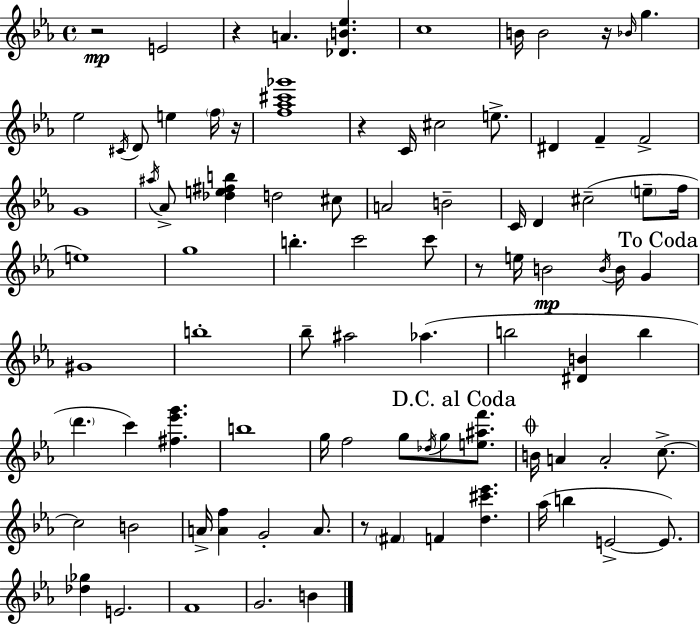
{
  \clef treble
  \time 4/4
  \defaultTimeSignature
  \key ees \major
  r2\mp e'2 | r4 a'4. <des' b' ees''>4. | c''1 | b'16 b'2 r16 \grace { bes'16 } g''4. | \break ees''2 \acciaccatura { cis'16 } d'8 e''4 \parenthesize f''16 r16 | <f'' aes'' cis''' ges'''>1 | r4 c'16 cis''2 e''8.-> | dis'4 f'4-- f'2-> | \break g'1 | \acciaccatura { ais''16 } aes'8-> <des'' e'' fis'' b''>4 d''2 cis''8 | a'2 b'2-- | c'16 d'4 cis''2--( \parenthesize e''8-- f''16 | \break e''1) | g''1 | b''4.-. c'''2 c'''8 | r8 e''16 b'2\mp \acciaccatura { b'16 } b'16 g'4 | \break \once \override Score.RehearsalMark.break-visibility = #begin-of-line-invisible \once \override Score.RehearsalMark.self-alignment-X = #RIGHT \mark "To Coda" gis'1 | b''1-. | bes''8-- ais''2 aes''4.( | b''2 <dis' b'>4 b''4 | \break \parenthesize d'''4. c'''4) <fis'' ees''' g'''>4. | b''1 | g''16 f''2 g''8 \acciaccatura { des''16 } g''8 <e'' ais'' f'''>8. | \once \override Score.RehearsalMark.break-visibility = #begin-of-line-invisible \once \override Score.RehearsalMark.self-alignment-X = #RIGHT \mark "D.C. al Coda" <>^\markup { \musicglyph "scripts.coda" } b'16 a'4 a'2-. c''8.->~ | \break c''2 b'2 | a'16-> <a' f''>4 g'2-. a'8. | r8 \parenthesize fis'4 f'4 <d'' cis''' ees'''>4. | aes''16( b''4 e'2->~ e'8.) | \break <des'' ges''>4 e'2. | f'1 | g'2. b'4 | \bar "|."
}